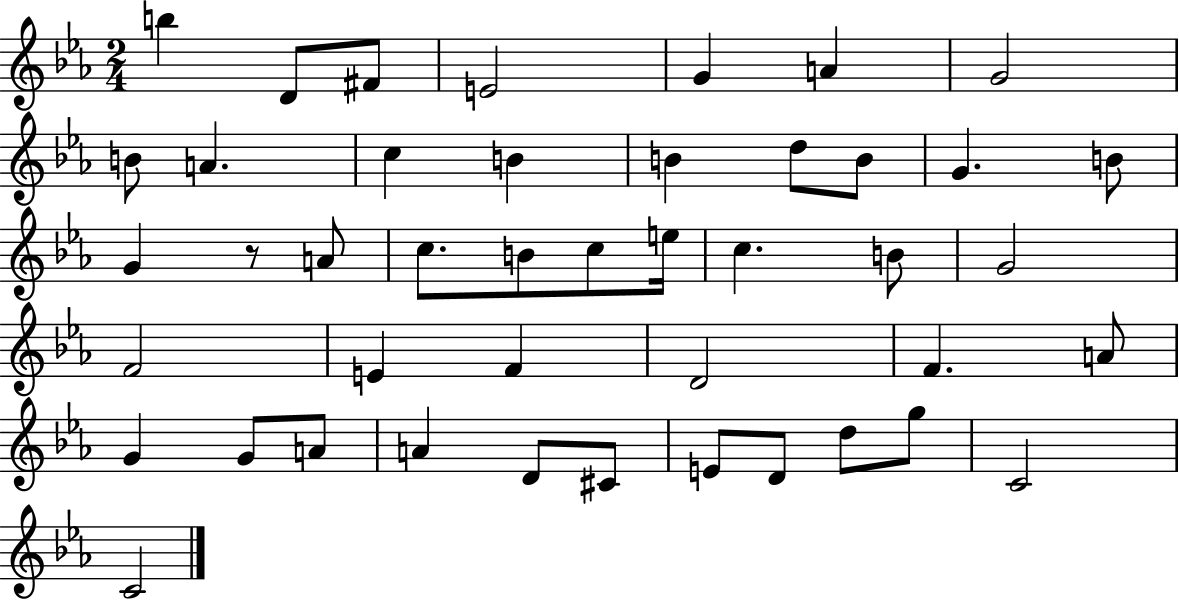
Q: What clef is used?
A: treble